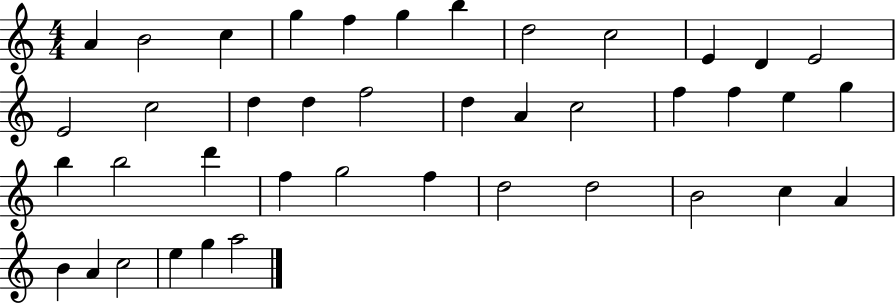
X:1
T:
M:4/4
L:1/8
K:C
A2 B4 c2 | g2 f2 g2 b2 | d4 c4 | E2 D2 E4 |
E4 c4 | d2 d2 f4 | d2 A2 c4 | f2 f2 e2 g2 |
b2 b4 d'2 | f2 g4 f2 | d4 d4 | B4 c2 A2 |
B2 A2 c4 | e2 g2 a4 |]